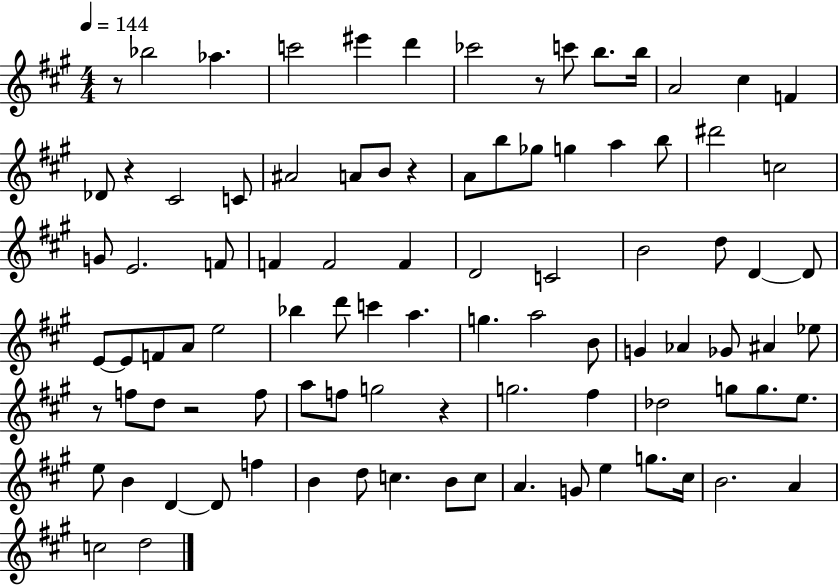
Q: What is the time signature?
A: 4/4